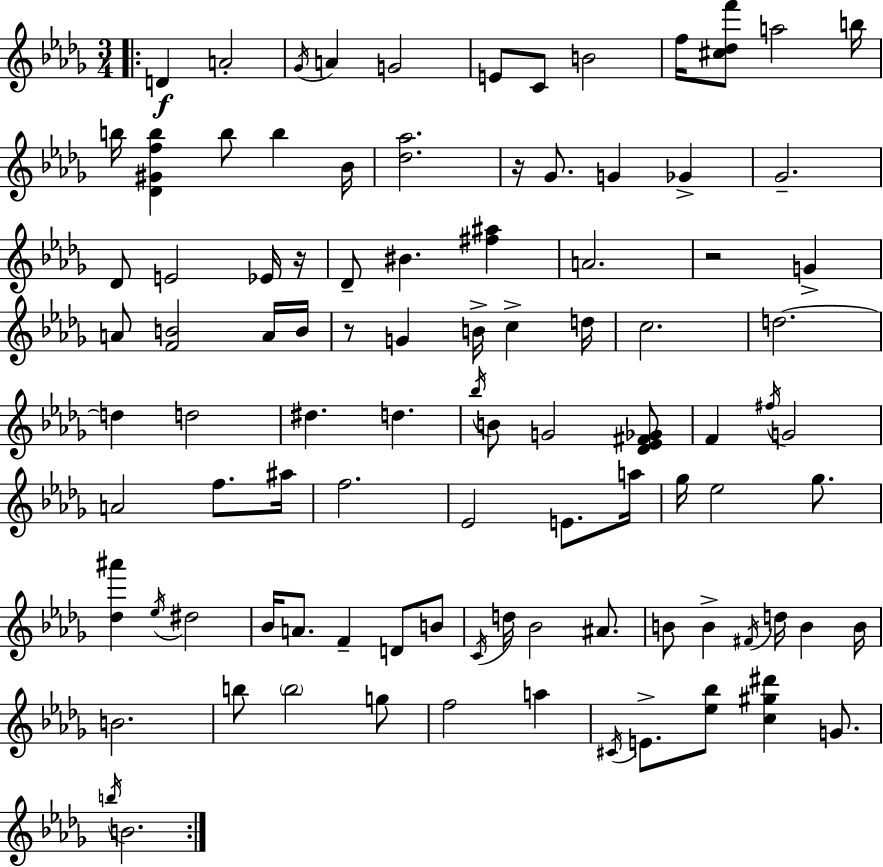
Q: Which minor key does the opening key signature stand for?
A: Bb minor